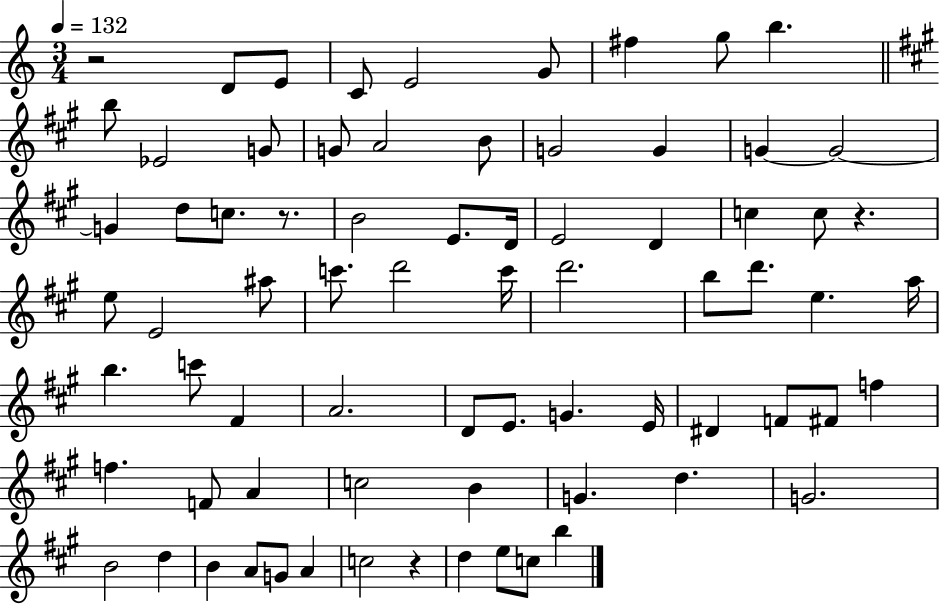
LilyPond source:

{
  \clef treble
  \numericTimeSignature
  \time 3/4
  \key c \major
  \tempo 4 = 132
  r2 d'8 e'8 | c'8 e'2 g'8 | fis''4 g''8 b''4. | \bar "||" \break \key a \major b''8 ees'2 g'8 | g'8 a'2 b'8 | g'2 g'4 | g'4~ g'2~ | \break g'4 d''8 c''8. r8. | b'2 e'8. d'16 | e'2 d'4 | c''4 c''8 r4. | \break e''8 e'2 ais''8 | c'''8. d'''2 c'''16 | d'''2. | b''8 d'''8. e''4. a''16 | \break b''4. c'''8 fis'4 | a'2. | d'8 e'8. g'4. e'16 | dis'4 f'8 fis'8 f''4 | \break f''4. f'8 a'4 | c''2 b'4 | g'4. d''4. | g'2. | \break b'2 d''4 | b'4 a'8 g'8 a'4 | c''2 r4 | d''4 e''8 c''8 b''4 | \break \bar "|."
}